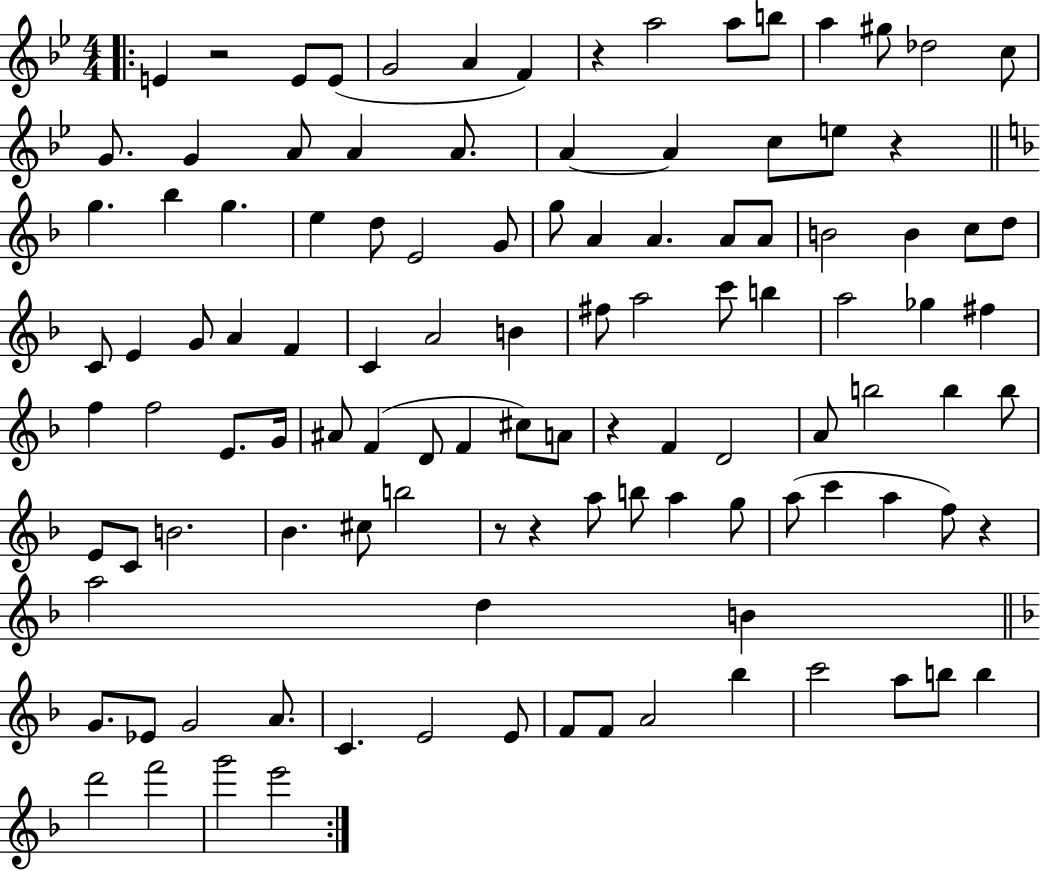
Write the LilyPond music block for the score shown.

{
  \clef treble
  \numericTimeSignature
  \time 4/4
  \key bes \major
  \repeat volta 2 { \bar ".|:" e'4 r2 e'8 e'8( | g'2 a'4 f'4) | r4 a''2 a''8 b''8 | a''4 gis''8 des''2 c''8 | \break g'8. g'4 a'8 a'4 a'8. | a'4~ a'4 c''8 e''8 r4 | \bar "||" \break \key d \minor g''4. bes''4 g''4. | e''4 d''8 e'2 g'8 | g''8 a'4 a'4. a'8 a'8 | b'2 b'4 c''8 d''8 | \break c'8 e'4 g'8 a'4 f'4 | c'4 a'2 b'4 | fis''8 a''2 c'''8 b''4 | a''2 ges''4 fis''4 | \break f''4 f''2 e'8. g'16 | ais'8 f'4( d'8 f'4 cis''8) a'8 | r4 f'4 d'2 | a'8 b''2 b''4 b''8 | \break e'8 c'8 b'2. | bes'4. cis''8 b''2 | r8 r4 a''8 b''8 a''4 g''8 | a''8( c'''4 a''4 f''8) r4 | \break a''2 d''4 b'4 | \bar "||" \break \key f \major g'8. ees'8 g'2 a'8. | c'4. e'2 e'8 | f'8 f'8 a'2 bes''4 | c'''2 a''8 b''8 b''4 | \break d'''2 f'''2 | g'''2 e'''2 | }
}